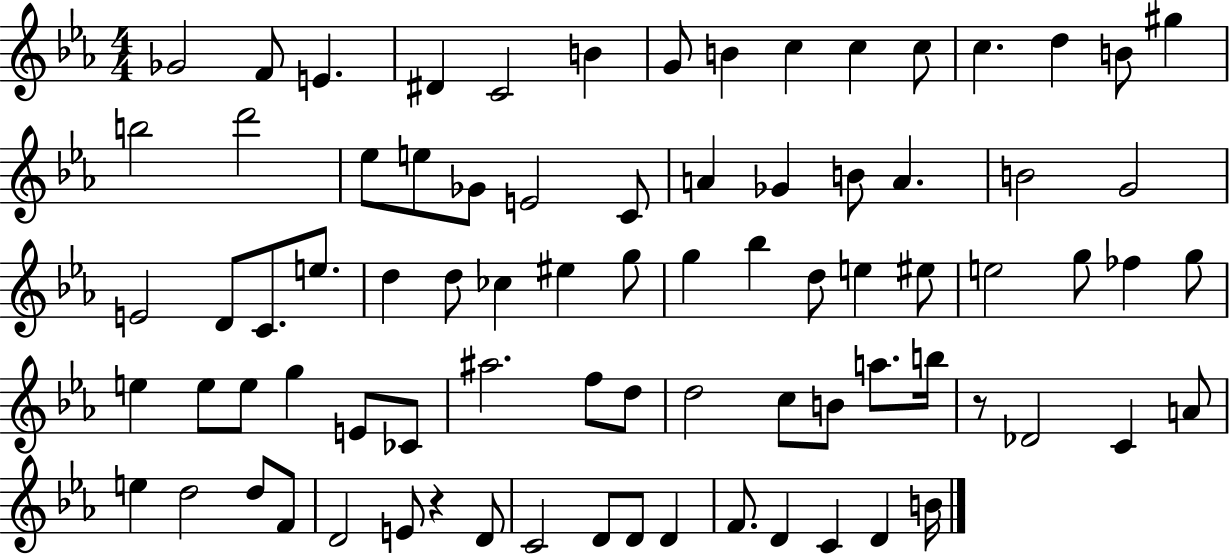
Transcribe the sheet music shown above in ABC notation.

X:1
T:
M:4/4
L:1/8
K:Eb
_G4 F =E3 | ^D2 C4 =B2 | G =B2 c2 c2 c | c3 d2 =B ^g2 |
=b4 d'4 | e =e _G =E4 C | =A2 _G2 =B =A3 | =B4 G4 |
=E4 D C3/2 =e3/2 | d2 d _c2 ^e2 g | g2 b2 d =e2 ^e | =e4 g _f2 g |
=e2 =e =e g2 =E _C | ^a6 f d | d4 c =B =a3/2 =b/2 | z _D4 C2 =A |
=e2 d4 d F | D4 =E z2 D | C4 D D D2 | F3/2 D2 C2 D2 =B/2 |]